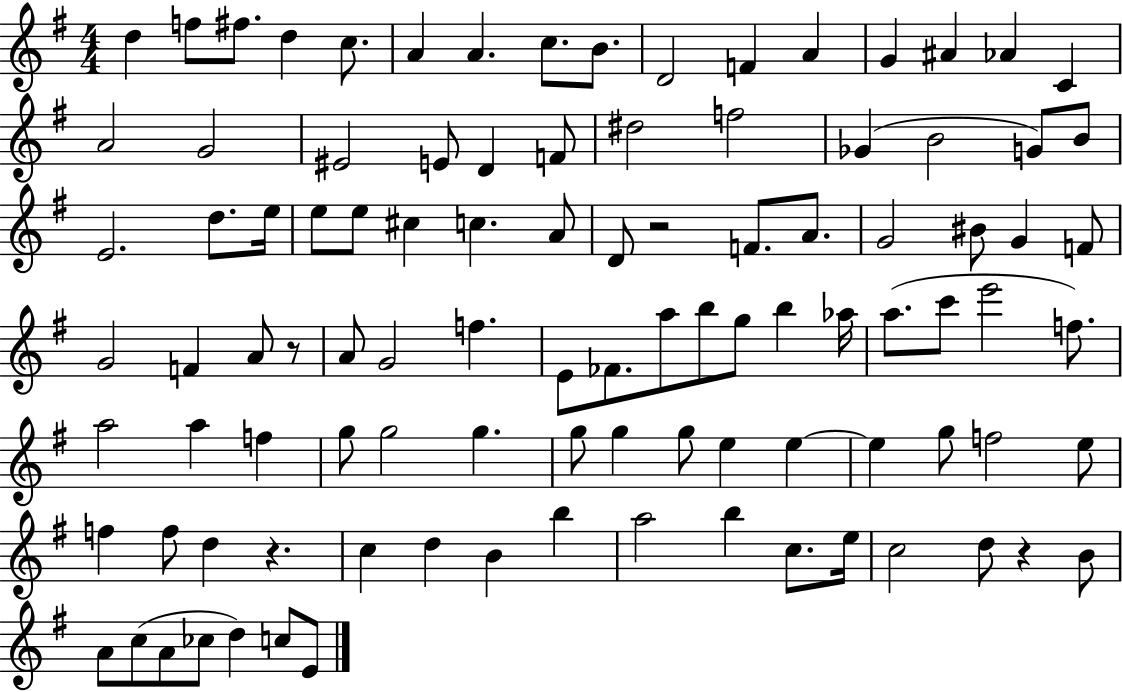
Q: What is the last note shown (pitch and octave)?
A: E4